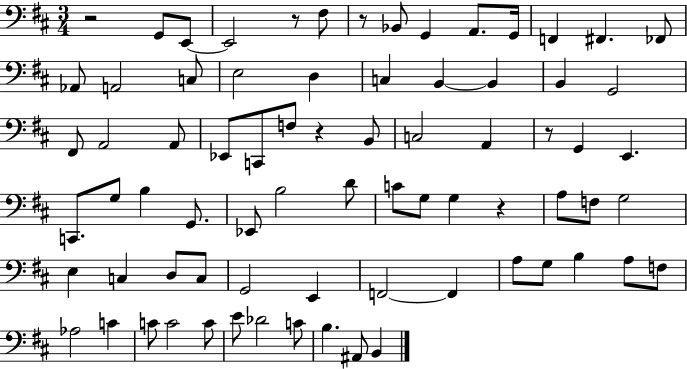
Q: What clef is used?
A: bass